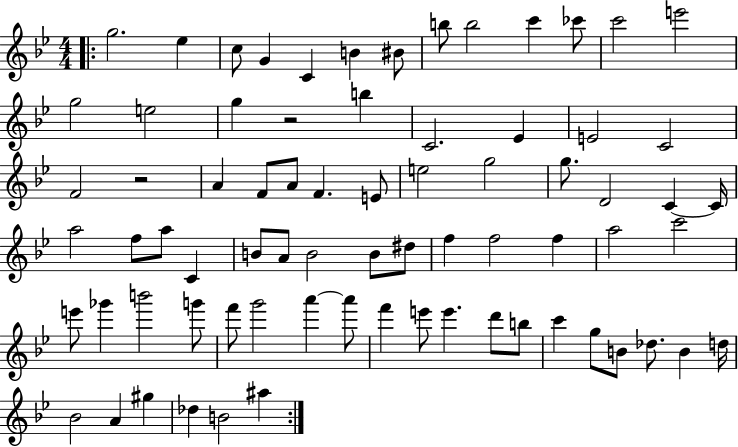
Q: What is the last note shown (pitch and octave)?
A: A#5